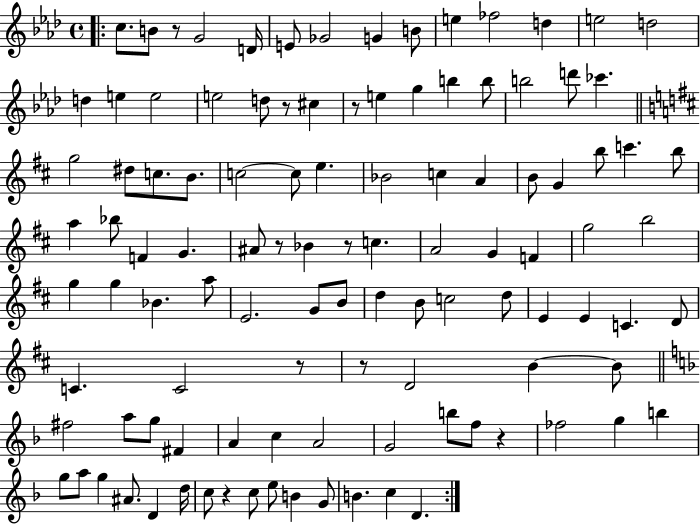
{
  \clef treble
  \time 4/4
  \defaultTimeSignature
  \key aes \major
  \repeat volta 2 { \bar ".|:" c''8. b'8 r8 g'2 d'16 | e'8 ges'2 g'4 b'8 | e''4 fes''2 d''4 | e''2 d''2 | \break d''4 e''4 e''2 | e''2 d''8 r8 cis''4 | r8 e''4 g''4 b''4 b''8 | b''2 d'''8 ces'''4. | \break \bar "||" \break \key d \major g''2 dis''8 c''8. b'8. | c''2~ c''8 e''4. | bes'2 c''4 a'4 | b'8 g'4 b''8 c'''4. b''8 | \break a''4 bes''8 f'4 g'4. | ais'8 r8 bes'4 r8 c''4. | a'2 g'4 f'4 | g''2 b''2 | \break g''4 g''4 bes'4. a''8 | e'2. g'8 b'8 | d''4 b'8 c''2 d''8 | e'4 e'4 c'4. d'8 | \break c'4. c'2 r8 | r8 d'2 b'4~ b'8 | \bar "||" \break \key f \major fis''2 a''8 g''8 fis'4 | a'4 c''4 a'2 | g'2 b''8 f''8 r4 | fes''2 g''4 b''4 | \break g''8 a''8 g''4 ais'8. d'4 d''16 | c''8 r4 c''8 e''8 b'4 g'8 | b'4. c''4 d'4. | }
}